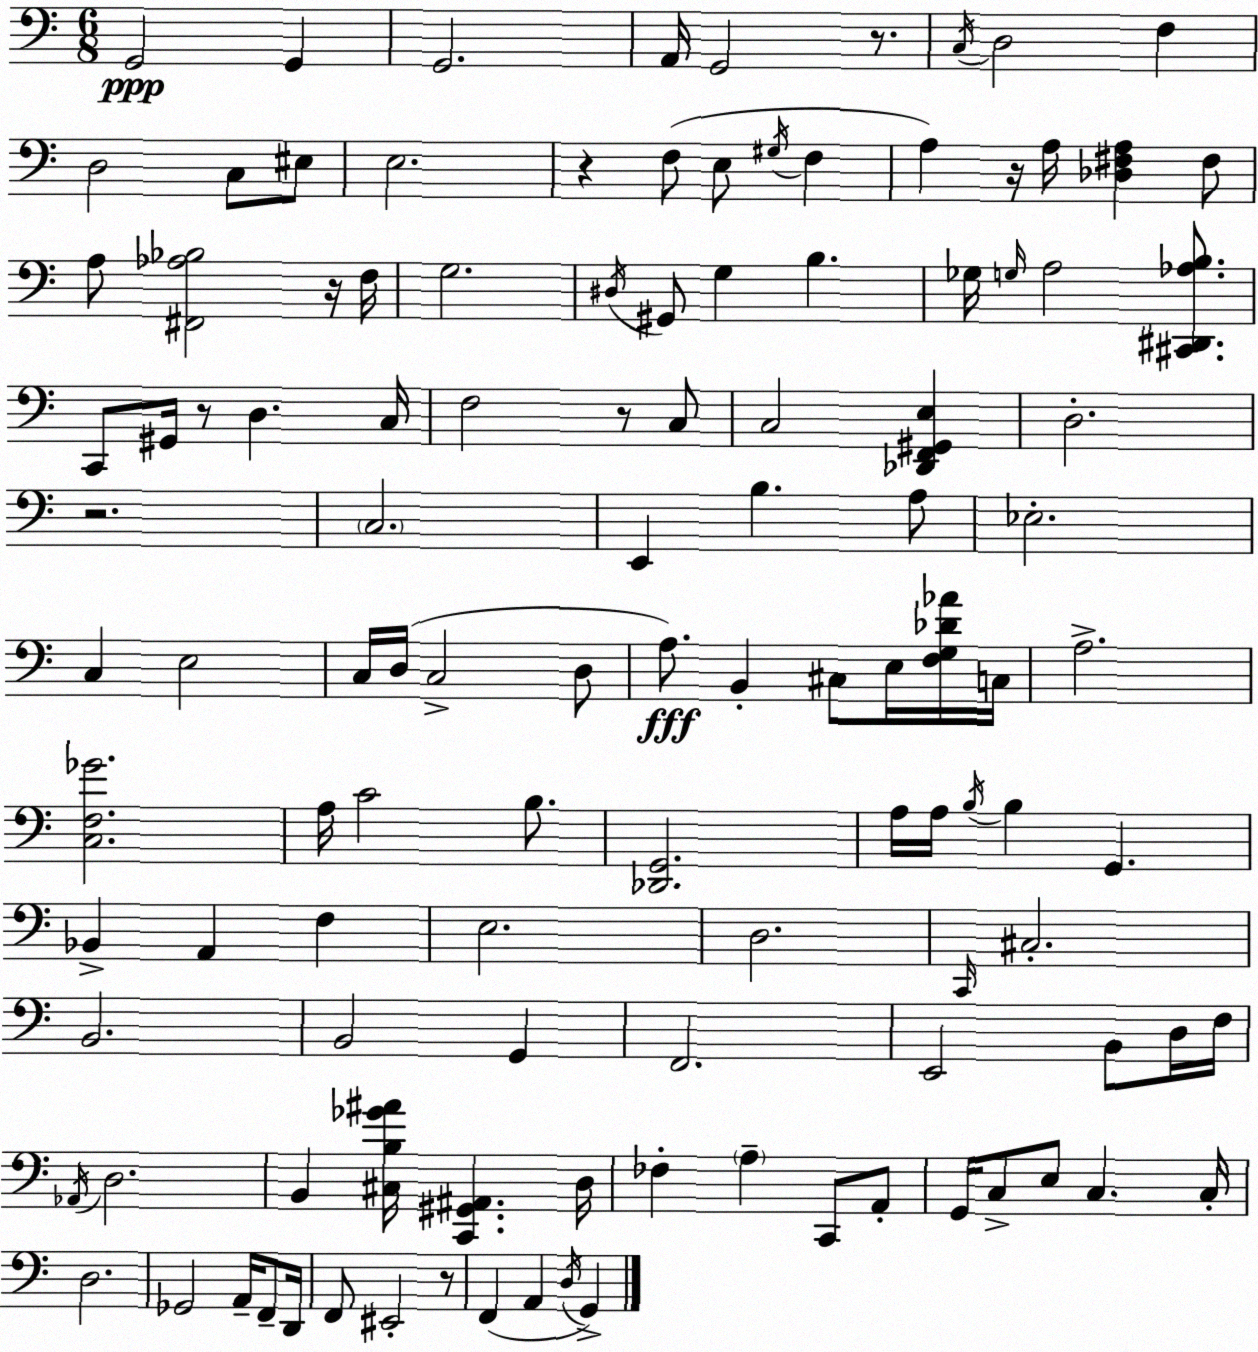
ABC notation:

X:1
T:
M:6/8
L:1/8
K:Am clef=bass
!ppp!G,,4 G,,2 | G,,6 | A,,/2 G,,4 z3/2 | {/C,/2} D,4 F,2 |
D,4 C, ^E, | E,6 | z2 (F, E, {/^G,/2} F,2 | A,2) z/2 A,/2 [_D,^F,A,]2 ^F, |
A, [^F,,_A,_B,]4 z/2 =F,/2 | G,6 | {/^D,/2} ^G,, =G,2 B,3 | _G,/2 {=G,/2} A,4 [^C,,^D,,_A,B,]3/2 |
C,, ^G,,/2 z D,3 C,/2 | F,4 z C, | C,4 [_D,,F,,^G,,E,]2 | .D,6 |
z6 | C,6 | E,,2 B,3 A, | ._E,6 |
C,2 E,4 | C,/2 (D,/2 !accent!C,4 D, | !fff!A,3/2) .B,,2 ^C, E,/2 [F,G,_D_A]/2 =C,/2 | !accent!A,6 |
[C,F,_G]6 | A,/2 C4 B,3/2 | [_D,,G,,]6 | A,/2 A,/2 {/B,/2} B,2 G,,3 |
!accent!_B,,2 A,,2 F,2 | E,6 | D,6 | {C,,/2} .^C,6 |
B,,6 | B,,4 G,,2 | F,,6 | E,,4 B,, D,/2 F,/2 |
{/_A,,/2} D,6 | B,,2 [^C,B,_G^A]/2 [=C,,^G,,^A,,]3 D,/2 | ._F,2 !tenuto!A,2 C,, .A,, | G,,/2 !accent!C, E, C,3 .C,/2 |
D,6 | _G,,4 !tenuto!A,,/2 !tenuto!F,, D,,/2 | F,, .^E,,4 z | (F,,2 A,,2 {/D,/2} !accent!G,,2) |]